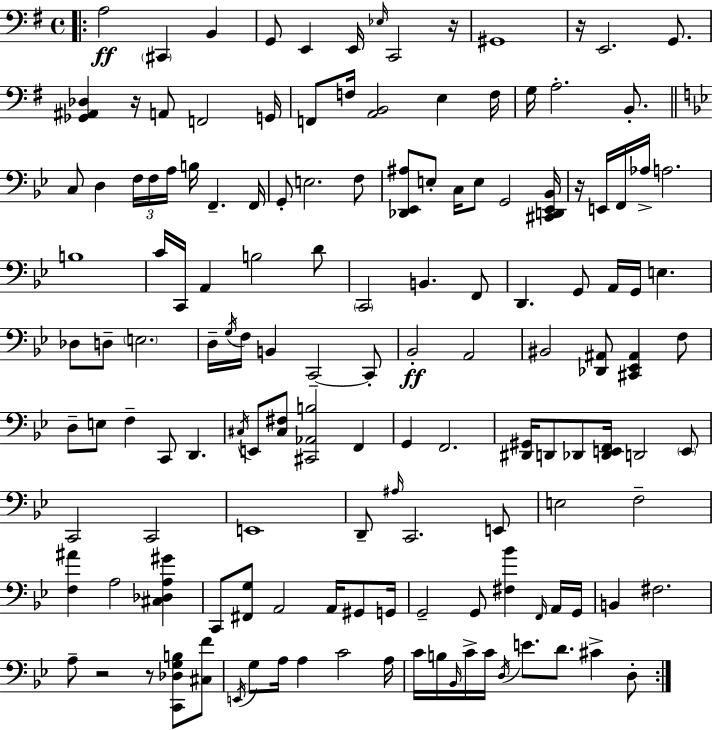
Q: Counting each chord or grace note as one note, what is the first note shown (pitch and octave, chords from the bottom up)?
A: A3